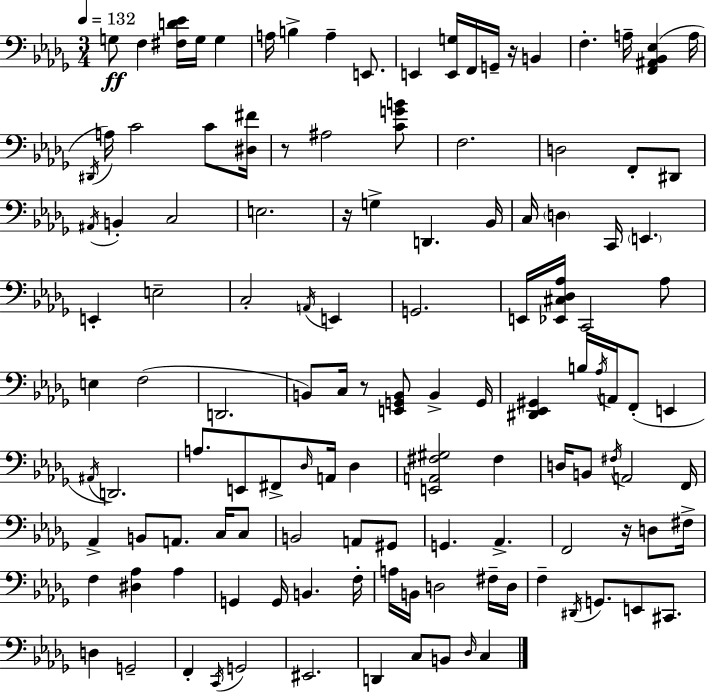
{
  \clef bass
  \numericTimeSignature
  \time 3/4
  \key bes \minor
  \tempo 4 = 132
  g8\ff f4 <fis d' ees'>16 g16 g4 | a16 b4-> a4-- e,8. | e,4 <e, g>16 f,16 g,16-- r16 b,4 | f4.-. a16-- <f, ais, bes, ees>4( a16 | \break \acciaccatura { dis,16 } a16) c'2 c'8 <dis fis'>16 | r8 ais2 <c' g' b'>8 | f2. | d2 f,8-. dis,8 | \break \acciaccatura { ais,16 } b,4-. c2 | e2. | r16 g4-> d,4. bes,16 | c16 \parenthesize d4 c,16 \parenthesize e,4. | \break e,4-. e2-- | c2-. \acciaccatura { a,16 } e,4 | g,2. | e,16 <ees, cis des aes>16 c,2 aes8 | \break e4 f2( | d,2. | b,8) c16 r8 <e, g, b,>8 b,4-> g,16 | <dis, ees, gis,>4 b16 \acciaccatura { aes16 } a,16 f,8-.( e,4 | \break \acciaccatura { ais,16 } d,2.) | a8. e,8 fis,8-> \grace { des16 } a,16 des4 | <e, a, fis gis>2 fis4 | d16 b,8 \acciaccatura { fis16 } a,2 f,16 | \break aes,4-> b,8 a,8. c16 c8 | b,2 a,8 gis,8 | g,4. aes,4.-> | f,2 r16 d8 fis16-> | \break f4 <dis aes>4 aes4 | g,4 g,16 b,4. f16-. | a16 b,16 d2 fis16-- d16 | f4-- \acciaccatura { dis,16 } g,8. e,8 cis,8. | \break d4 g,2-- | f,4-. \acciaccatura { c,16 } g,2 | eis,2. | d,4 c8 b,8 \grace { des16 } c4 | \break \bar "|."
}